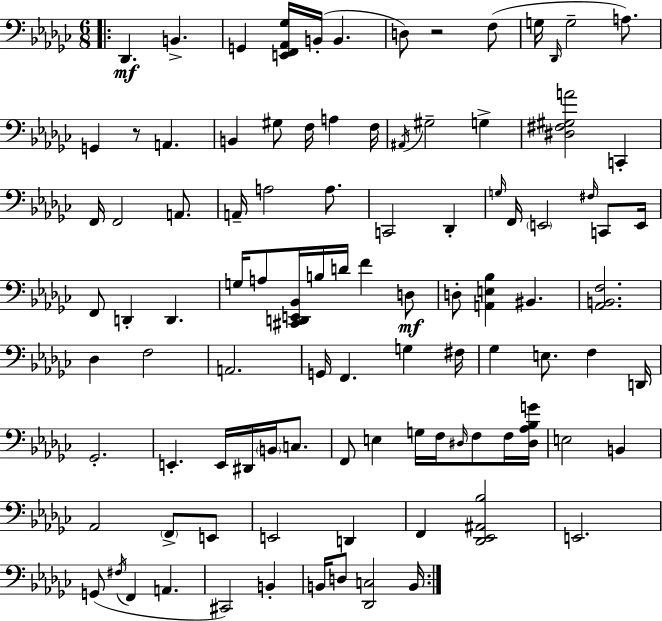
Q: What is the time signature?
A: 6/8